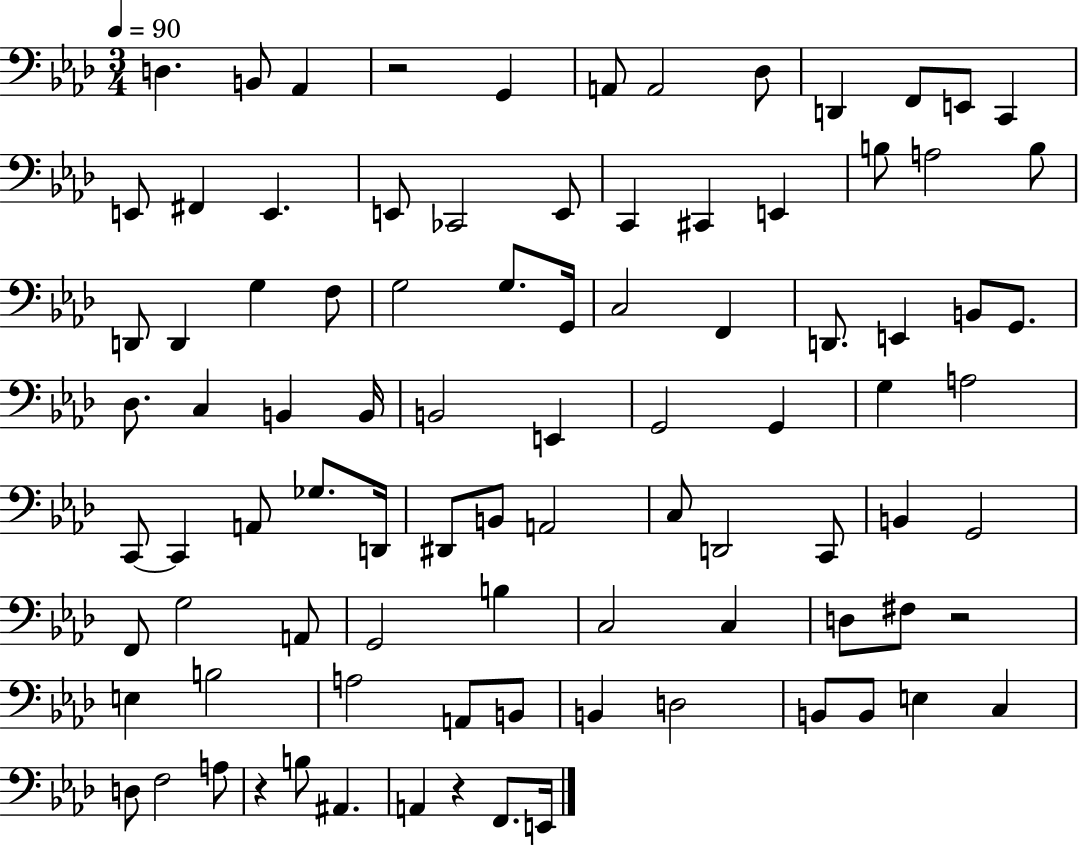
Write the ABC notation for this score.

X:1
T:
M:3/4
L:1/8
Q:1/4=90
K:Ab clef=bass
=D,3 =B,, A,,2 | z4 G,,2 | =A,, =A,,4 D, | =D,,2 F,, =E,, C,,2 |
=E,, ^F,,2 =E,,3 | =E,, _C,,4 =E,, | C,,2 ^C,,2 =E,,2 | =B, =A,4 =B, |
=D,, =D,,2 G,2 F, | G,4 G,3/2 G,,/2 | C,4 F,,2 | =D,,3/2 =E,,2 =B,, G,,3/2 |
D,3/2 C,2 =B,,2 =B,,/2 | =B,,4 =E,,2 | G,,4 G,,2 | G,2 =A,4 |
C,,- C,,2 =A,, _G,3/2 =D,,/2 | ^D,, =B,, =A,,4 | C, =D,,4 C,, | =B,,2 G,,4 |
F,, G,4 =A,, | G,,4 =B,2 | C,4 C,2 | =D, ^F, z4 |
=E,2 =B,4 | =A,4 =A,, =B,, | =B,,2 =D,4 | =B,, =B,, =E,2 C,2 |
=D, F,4 =A, | z2 =B, ^A,,3 | =A,,2 z2 F,,3/2 =E,,/2 |]